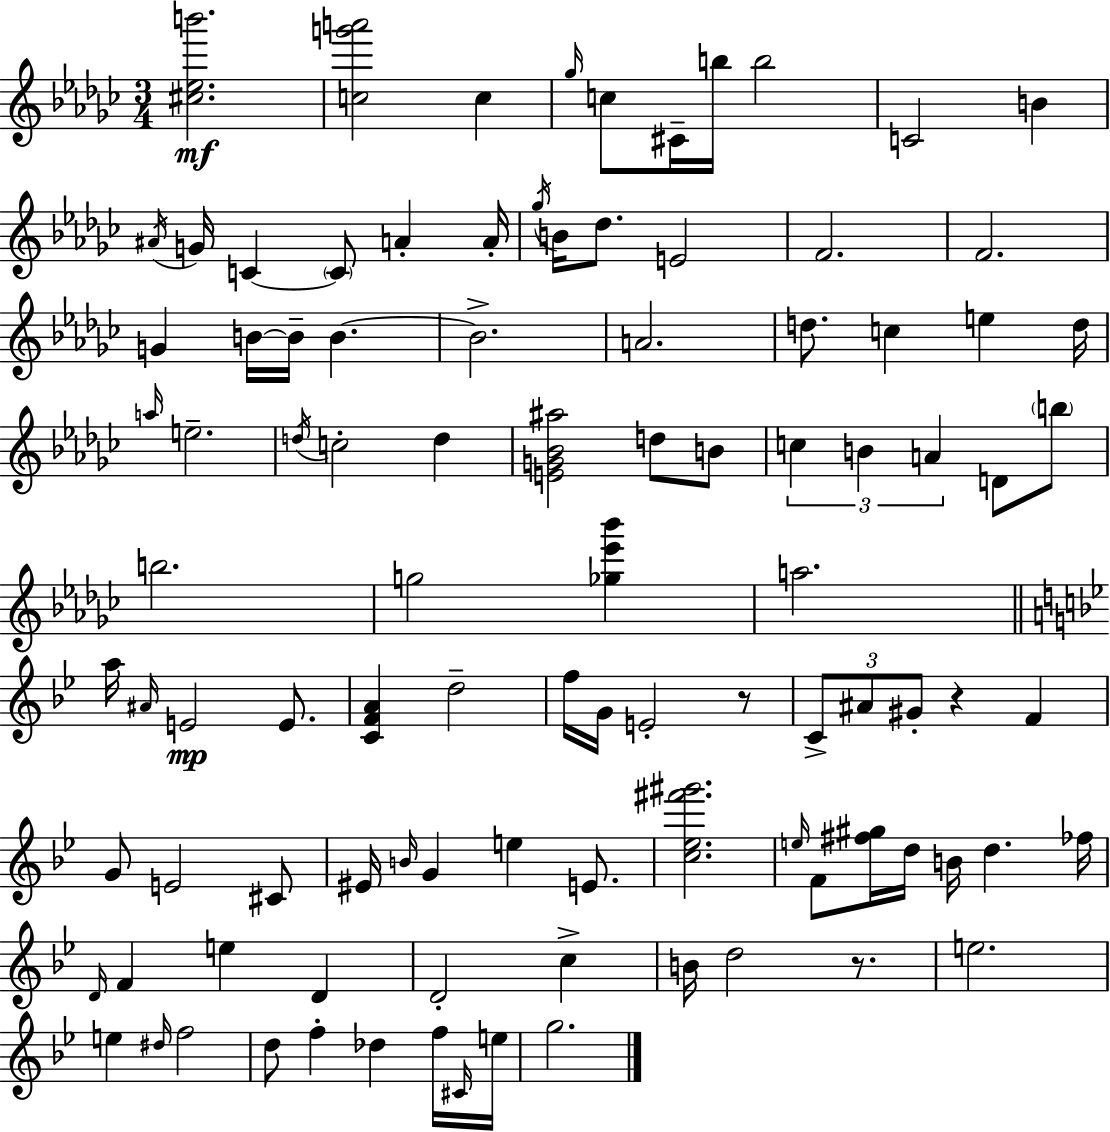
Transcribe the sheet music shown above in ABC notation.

X:1
T:
M:3/4
L:1/8
K:Ebm
!mf![^ce=b']6 | [=c=g'=a']4 =c2 | {g/2} =c !tenuto!^C/2 =b/2 =b4 | =C4 =B2 |
{/^A/2} =G/2 =C2- =C .=A2 .=A/2 | {/g/2} =B/2 d3/2 =E4 | F6 | F6 |
=G2 =B/2- !tenuto!=B/2 =B3- | !accent!=B6 | =A6 | =d3/2 =c2 =e2 =d/2 |
{=a/2} !tenuto!=e6 | {/=d/2} .=c4 =d2 | [=E=GB^a]4 =d =B | (3=c2 =B2 =A2 =D =b |
=b6 | =g4 [_ge'b']2 | =a6 ||
K:Bb
a/2 {^A/2} !mp!=E4 =E3/2 | [CFA]2 !tenuto!d4 | f/2 G/2 .=E4 z | (3!accent!C ^A .^G z2 F2 |
G =E4 ^C | ^E/2 {=B/2} G2 =e2 =E3/2 | [ce^f'^g']6 | {=e/2} F [^f^g]/2 d/2 =B/2 d3 _f/2 |
{D/2} F2 =e2 D2 | .D4 !accent!c2 | =B/2 d4 z3/2 | =e6 |
=e2 {^d/2} f4 | d .f2 _d2 f/2 {^C/2} =e/2 | g6 |]